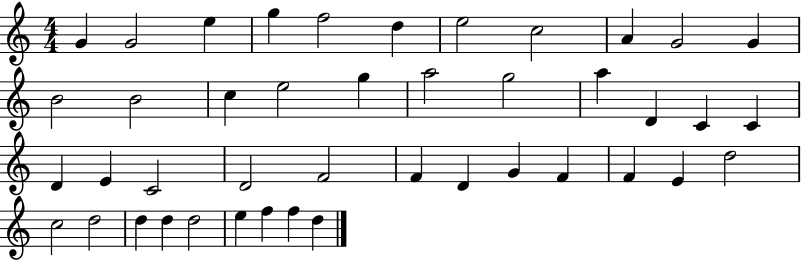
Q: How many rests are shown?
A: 0